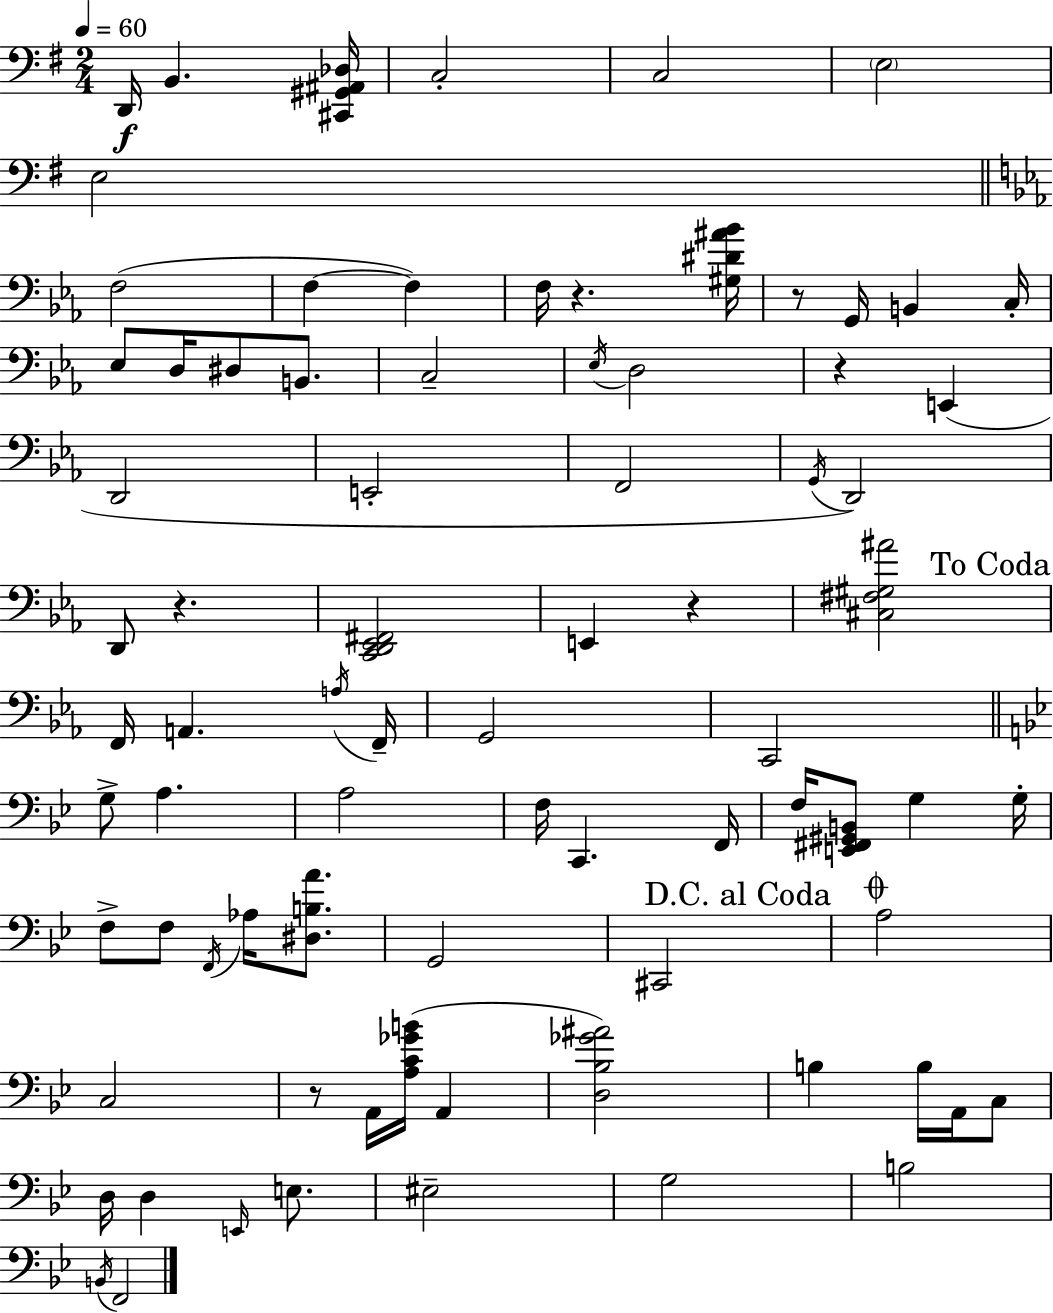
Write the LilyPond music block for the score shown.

{
  \clef bass
  \numericTimeSignature
  \time 2/4
  \key g \major
  \tempo 4 = 60
  d,16\f b,4. <cis, gis, ais, des>16 | c2-. | c2 | \parenthesize e2 | \break e2 | \bar "||" \break \key c \minor f2( | f4~ f4) | f16 r4. <gis dis' ais' bes'>16 | r8 g,16 b,4 c16-. | \break ees8 d16 dis8 b,8. | c2-- | \acciaccatura { ees16 } d2 | r4 e,4( | \break d,2 | e,2-. | f,2 | \acciaccatura { g,16 } d,2) | \break d,8 r4. | <c, d, ees, fis,>2 | e,4 r4 | <cis fis gis ais'>2 | \break \once \override Score.RehearsalMark.break-visibility = #begin-of-line-invisible \once \override Score.RehearsalMark.self-alignment-X = #RIGHT \mark "To Coda" f,16 a,4. \acciaccatura { a16 } f,16-- | g,2 | c,2 | \bar "||" \break \key bes \major g8-> a4. | a2 | f16 c,4. f,16 | f16 <e, fis, gis, b,>8 g4 g16-. | \break f8-> f8 \acciaccatura { f,16 } aes16 <dis b a'>8. | g,2 | cis,2 | \once \override Score.RehearsalMark.break-visibility = #begin-of-line-invisible \once \override Score.RehearsalMark.self-alignment-X = #RIGHT \mark "D.C. al Coda" <>^\markup { \musicglyph "scripts.coda" } a2 | \break c2 | r8 a,16 <a c' ges' b'>16( a,4 | <d bes ges' ais'>2) | b4 b16 a,16 c8 | \break d16 d4 \grace { e,16 } e8. | eis2-- | g2 | b2 | \break \acciaccatura { b,16 } f,2 | \bar "|."
}